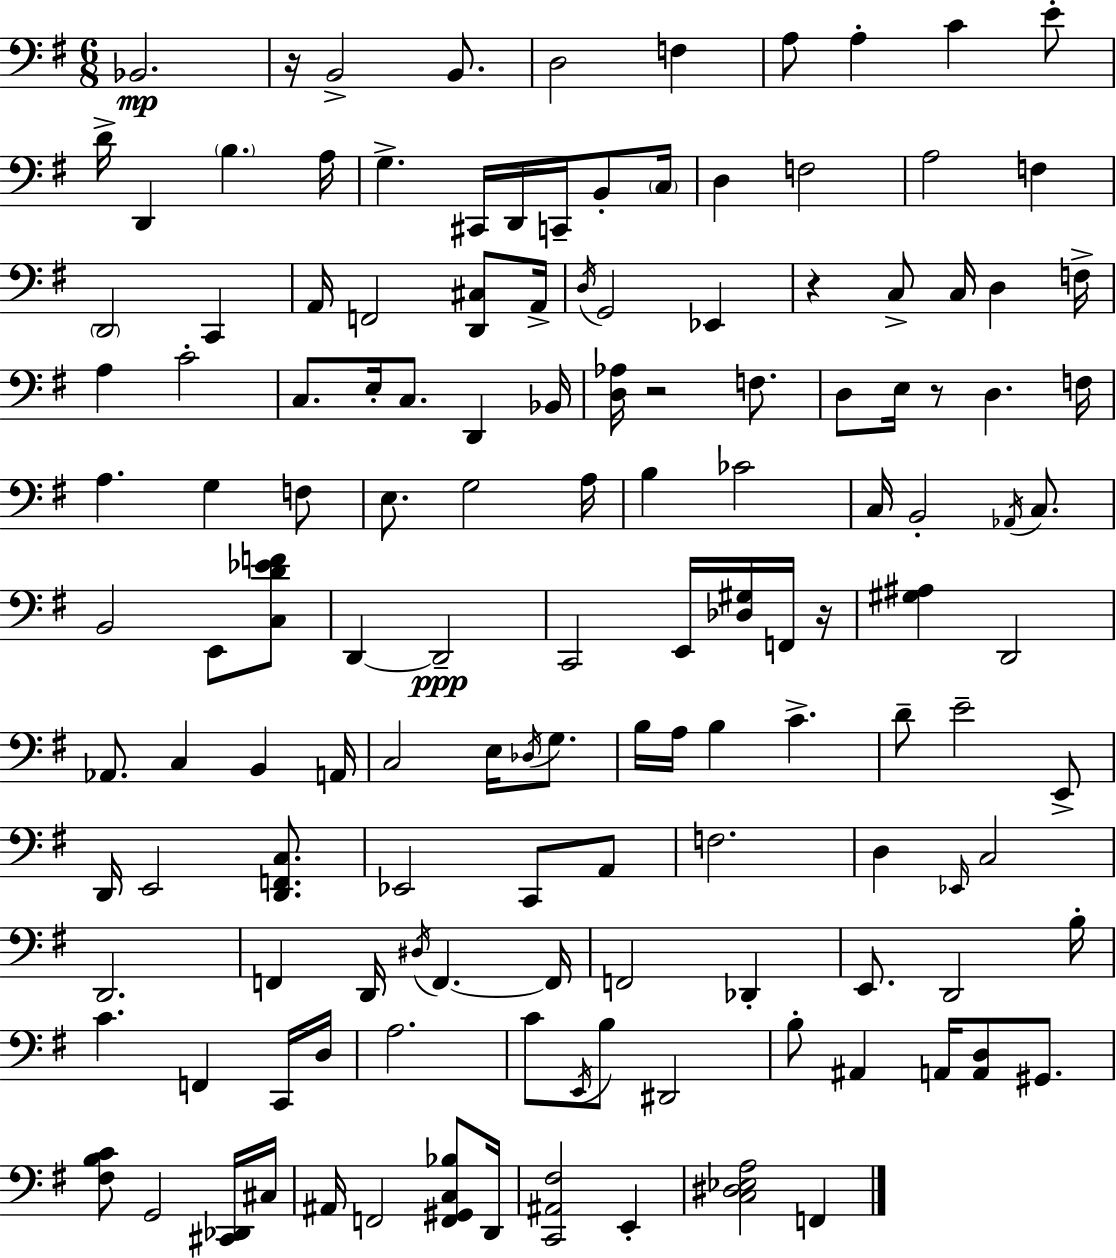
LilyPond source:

{
  \clef bass
  \numericTimeSignature
  \time 6/8
  \key e \minor
  bes,2.\mp | r16 b,2-> b,8. | d2 f4 | a8 a4-. c'4 e'8-. | \break d'16-> d,4 \parenthesize b4. a16 | g4.-> cis,16 d,16 c,16-- b,8-. \parenthesize c16 | d4 f2 | a2 f4 | \break \parenthesize d,2 c,4 | a,16 f,2 <d, cis>8 a,16-> | \acciaccatura { d16 } g,2 ees,4 | r4 c8-> c16 d4 f16-> | \break a4 c'2-. | c8. e16-. c8. d,4 bes,16 | <d aes>16 r2 f8. | d8 e16 r8 d4. f16 | \break a4. g4 f8 | e8. g2 a16 | b4 ces'2 | c16 b,2-. \acciaccatura { aes,16 } c8. | \break b,2 e,8 <c d' ees' f'>8 | d,4~ d,2--\ppp | c,2 e,16 <des gis>16 f,16 r16 | <gis ais>4 d,2 | \break aes,8. c4 b,4 a,16 | c2 e16 \acciaccatura { des16 } g8. | b16 a16 b4 c'4.-> | d'8-- e'2-- e,8-> | \break d,16 e,2 <d, f, c>8. | ees,2 c,8 a,8 | f2. | d4 \grace { ees,16 } c2 | \break d,2. | f,4 d,16 \acciaccatura { dis16 } f,4.~ f,16 | f,2 des,4-. | e,8. d,2 b16-. | \break c'4. f,4 c,16 d16 | a2. | c'8 \acciaccatura { e,16 } b8 dis,2 | b8-. ais,4 a,16 <a, d>8 gis,8. | \break <fis b c'>8 g,2 <cis, des,>16 cis16 | ais,16 f,2 <f, gis, c bes>8 d,16 | <c, ais, fis>2 e,4-. | <c dis ees a>2 f,4 | \break \bar "|."
}